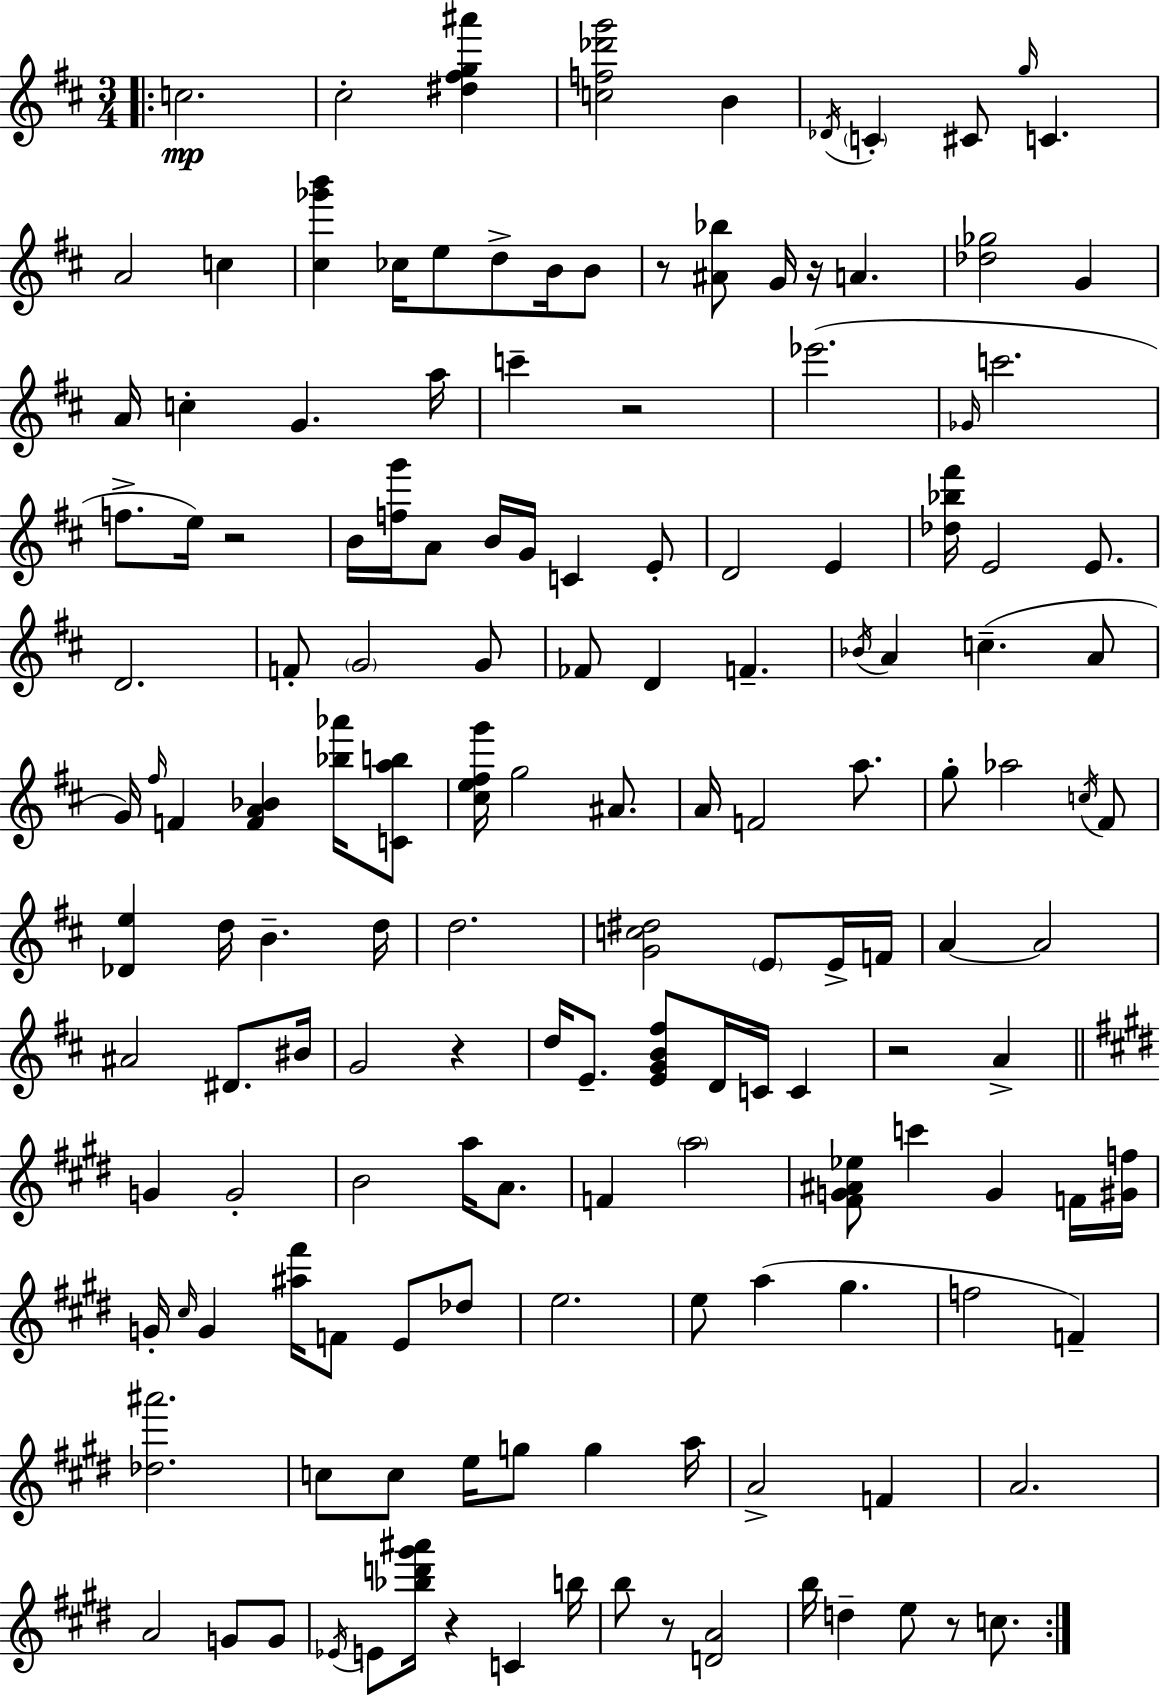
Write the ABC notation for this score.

X:1
T:
M:3/4
L:1/8
K:D
|: !mp!=c6 | .c4 [^dfg^a']2 | [=c=f_d'g']4 B2 | {/_D/2} .=C2 ^C {g/2} =C3 |
A4 =c2 | [c_g'b']2 _c/2 e !accent!d B/2 B | z [^A_b] G/2 z/2 =A3 | [_d_g]4 =G2 |
A/2 .=c2 G3 a/2 | !tenuto!=c'2 z4 | (_e'6 | {_G/2} =c'6 |
!accent!=f3/2 e/2) z4 | B/2 [=fg']/2 A B/2 G/2 =C2 .E | D4 E2 | [_d_bf']/2 E4 E3/2 |
D6 | .=F G4 G | _F D2 !tenuto!=F3 | {/_B/2} A2 (!tenuto!=c3 A |
G/2) {f/2} =F2 [=FA_B]2 [_b_a']/2 [=C=a=b] | [cefg']/2 g4 ^A3/2 | A/2 =F4 a3/2 | .g _a4 {/=c/2} F |
[_De]2 =d/2 !tenuto!B3 =d/2 | d6 | [G=c^d]4 E !accent!E/2 =F/2 | A2- A4 |
^A4 ^D3/2 ^B/2 | G4 z2 | d/2 !tenuto!E3/2 [EGBf] D/2 =C/2 =C2 | z4 !accent!A2 ||
K:E
=G2 .=G4 | B4 a/2 A3/2 | =F2 a4 | [F=G^A_e] =c'2 =G2 =F/2 [^G=f]/2 |
.=G/2 {c/2} =G2 [^af']/2 =F E _d | e6 | e (a2 g3 | =f4 !tenuto!=F2) |
[_d^a']6 | =c =c e/2 =g =g2 a/2 | !accent!A4 =F2 | A6 |
A4 =G =G | {/_E/2} =E [_b=d'g'^a']/2 z2 =C2 =b/2 | b z [=DA]4 | b/2 !tenuto!=d2 e z =c3/2 :|